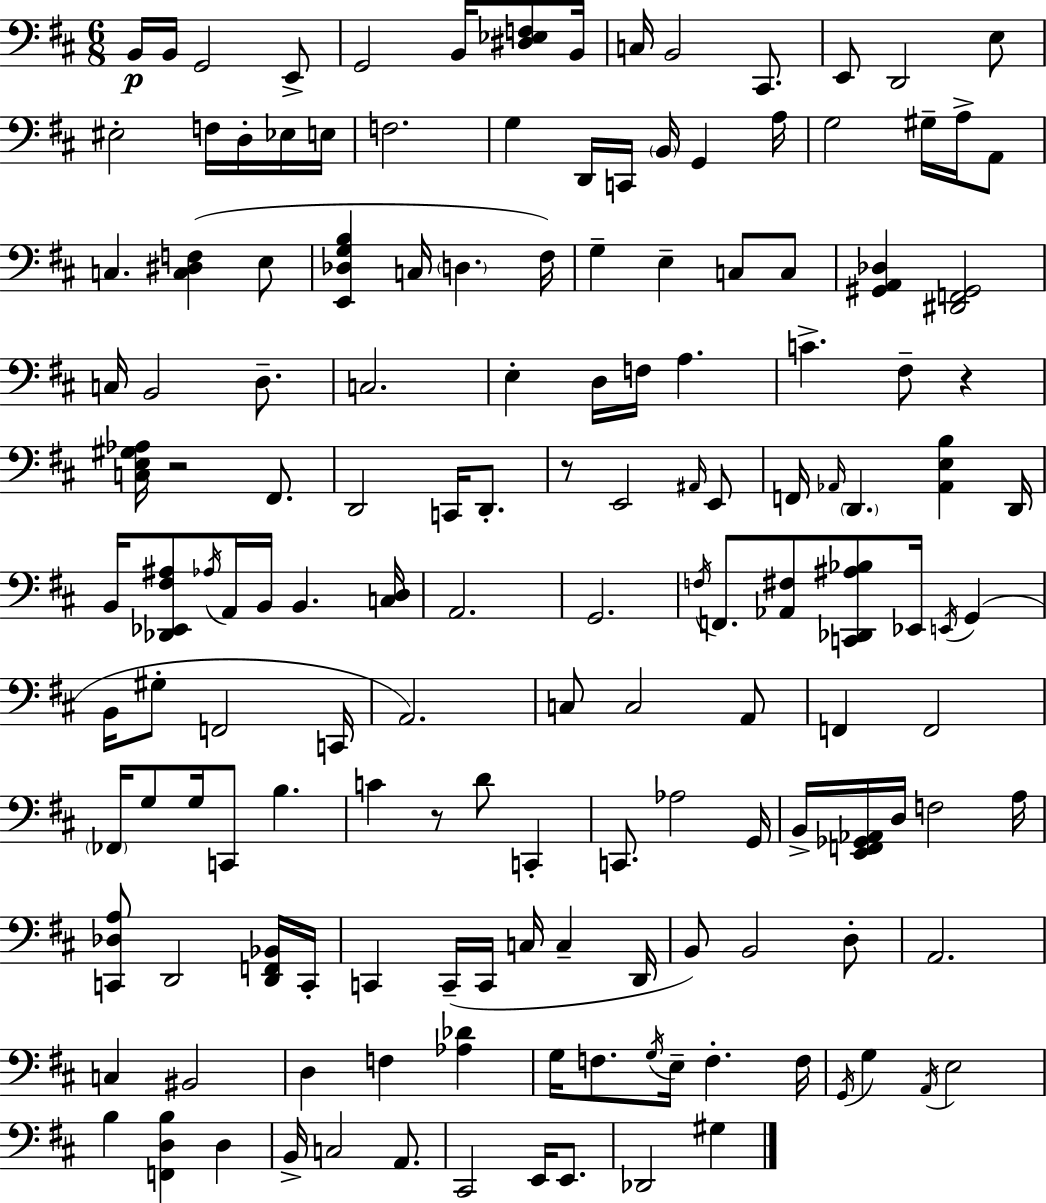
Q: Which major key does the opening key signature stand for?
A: D major